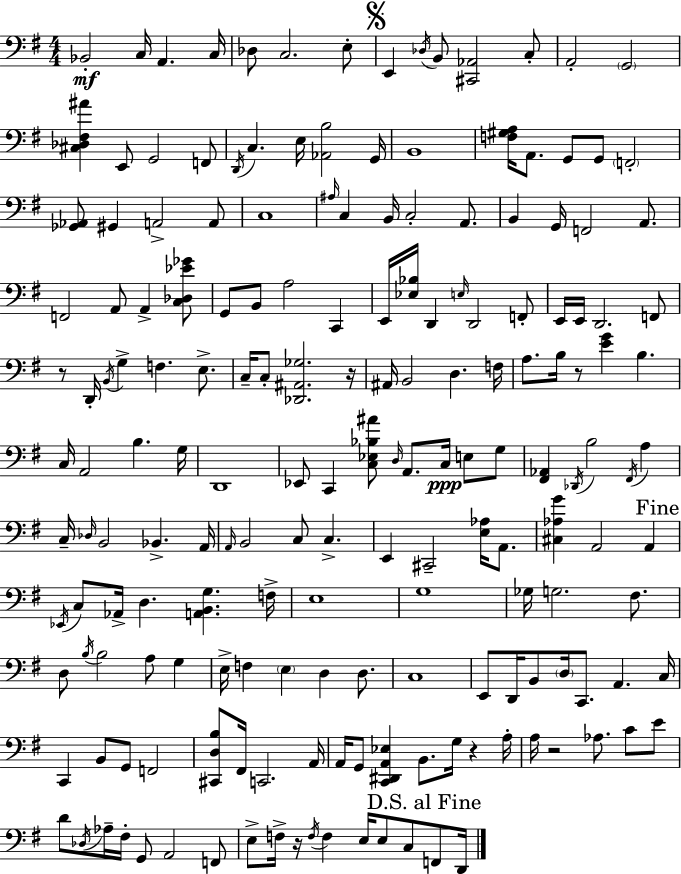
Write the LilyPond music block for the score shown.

{
  \clef bass
  \numericTimeSignature
  \time 4/4
  \key g \major
  bes,2-.\mf c16 a,4. c16 | des8 c2. e8-. | \mark \markup { \musicglyph "scripts.segno" } e,4 \acciaccatura { des16 } b,8 <cis, aes,>2 c8-. | a,2-. \parenthesize g,2 | \break <cis des fis ais'>4 e,8 g,2 f,8 | \acciaccatura { d,16 } c4. e16 <aes, b>2 g,16 | b,1 | <f gis a>16 a,8. g,8 g,8 \parenthesize f,2-. | \break <ges, aes,>8 gis,4 a,2-> a,8 | c1 | \grace { ais16 } c4 b,16 c2-. a,8. | b,4 g,16 f,2 a,8. | \break f,2 a,8 a,4-> <c des ees' ges'>8 | g,8 b,8 a2 c,4 | e,16 <ees bes>16 d,4 \grace { e16 } d,2 f,8-. | e,16 e,16 d,2. f,8 | \break r8 d,16-. \acciaccatura { b,16 } g4-> f4. e8.-> | c16-- c8-. <des, ais, ges>2. r16 | ais,16 b,2 d4. f16 | a8. b16 r8 <e' g'>4 b4. | \break c16 a,2 b4. g16 | d,1 | ees,8 c,4 <c ees bes ais'>8 \grace { d16 } a,8. c16\ppp e8 g8 | <fis, aes,>4 \acciaccatura { des,16 } b2 \acciaccatura { fis,16 } a4 | \break c16-- \grace { des16 } b,2 bes,4.-> a,16 | \grace { a,16 } b,2 c8 c4.-> | e,4 cis,2-- <e aes>16 a,8. | <cis aes g'>4 a,2 a,4 | \break \once \override Score.RehearsalMark.break-visibility = #begin-of-line-invisible \once \override Score.RehearsalMark.self-alignment-X = #RIGHT \mark "Fine" \acciaccatura { ees,16 } c8 aes,16-> d4. <a, b, g>4. f16-> | e1 | g1 | ges16 g2. fis8. | \break d8 \acciaccatura { b16 } b2 a8 g4 | e16-> f4 \parenthesize e4 d4 d8. | c1 | e,8 d,16 b,8 \parenthesize d16 c,8. a,4. c16 | \break c,4 b,8 g,8 f,2 | <cis, d b>8 fis,16 c,2. a,16 | a,16 g,8 <c, dis, a, ees>4 b,8. g16 r4 a16-. | a16 r2 aes8. c'8 e'8 | \break d'8 \acciaccatura { des16 } aes16-- fis16-. g,8 a,2 f,8 | e8-> f16-> r16 \acciaccatura { f16 } f4 e16 e8 c8 f,8 d,16 | \once \override Score.RehearsalMark.break-visibility = #begin-of-line-invisible \once \override Score.RehearsalMark.self-alignment-X = #RIGHT \mark "D.S. al Fine" \bar "|."
}